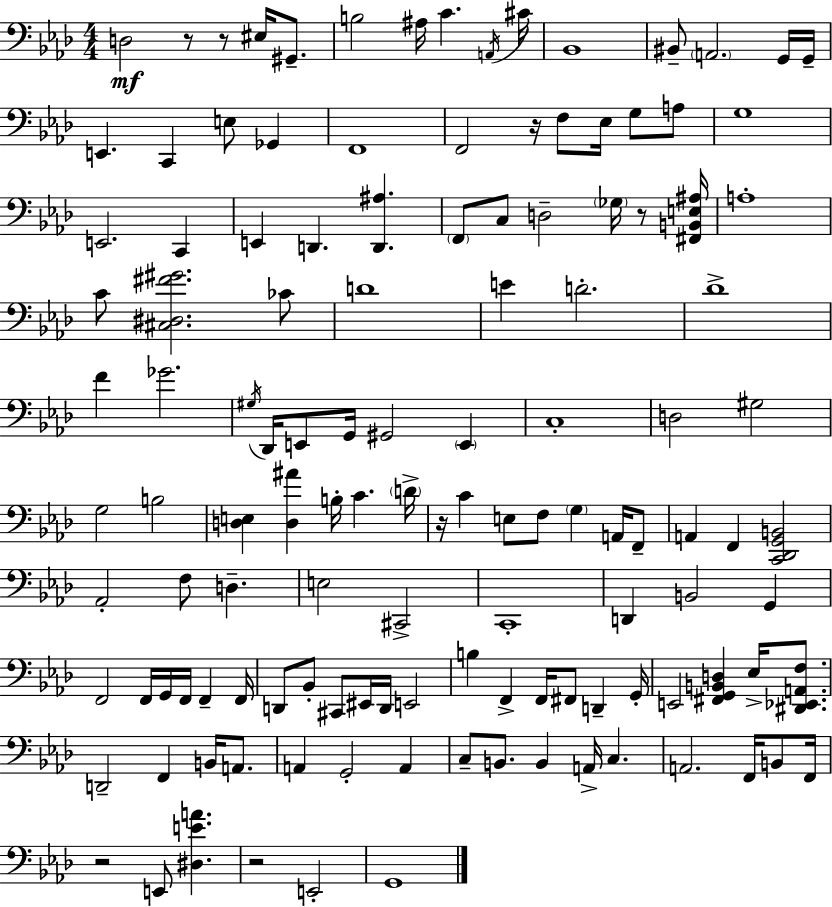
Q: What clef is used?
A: bass